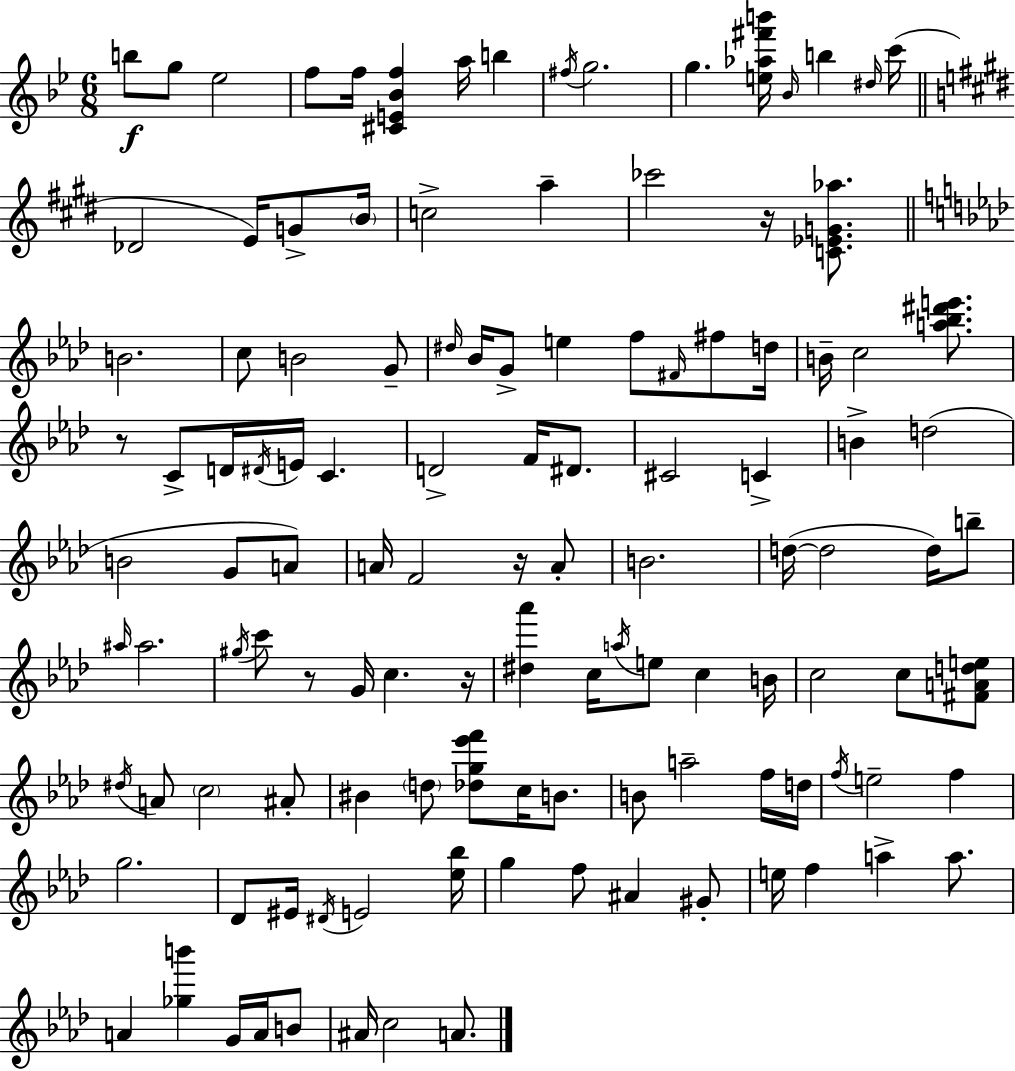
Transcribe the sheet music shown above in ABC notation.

X:1
T:
M:6/8
L:1/8
K:Gm
!f!=b g e4 | f f/2 [^C=EBf]2 a/2 =b2 | {/^f/2} g6 | g3 [=e_a^f'=b']/2 {_B/2} =b2 {^d/2} (c'/2 ||
K:E
_D4 E/2) !accent!=G B/2 | !accent!=c4 !tenuto!a2 | _c'4 z/2 [=C_E=G_a]3/2 ||
K:Fm
=B6 | c =B4 !tenuto!G | {^d/2} B/2 !accent!G =e2 f {^F/2} ^f =d/2 | !tenuto!=B/2 c4 [=a_b^d'=e']3/2 |
z !accent!C =D/2 {/^D/2} =E/2 C3 | !accent!=D4 F/2 ^D3/2 | ^C4 !accent!=C2 | !accent!=B2 (=d4 |
=B4 G =A) | =A/2 F4 z/2 .=A | =B6 | (=d/2- =d4 =d/2) !tenuto!=b |
{^a/2} ^a6 | {/^g/2} c' z =G/2 c3 z/2 | [^da']2 c/2 {/=a/2} =e c2 =B/2 | c4 c [^F=A=d=e] |
{/^d/2} =A c4 .^A | ^B2 =d [_dge'f'] c/2 =B3/2 | =B !tenuto!=a4 f/2 =d/2 | {/f/2} !tenuto!=e4 f2 |
g6 | D ^E/2 {/^D/2} =E4 [_eb]/2 | g2 f ^A2 .^G | =e/2 f2 !accent!=a2 =a3/2 |
=A2 [_g=b']2 =G/2 =A/2 =B | ^A/2 c4 =A3/2 |]